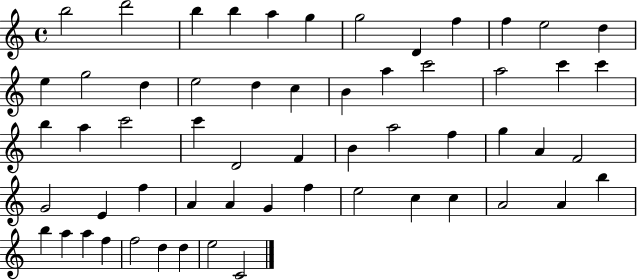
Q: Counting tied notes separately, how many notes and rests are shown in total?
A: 58